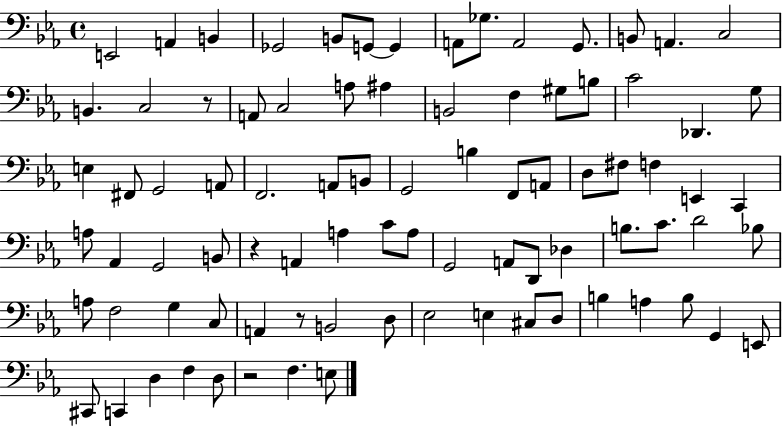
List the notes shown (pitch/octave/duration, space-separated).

E2/h A2/q B2/q Gb2/h B2/e G2/e G2/q A2/e Gb3/e. A2/h G2/e. B2/e A2/q. C3/h B2/q. C3/h R/e A2/e C3/h A3/e A#3/q B2/h F3/q G#3/e B3/e C4/h Db2/q. G3/e E3/q F#2/e G2/h A2/e F2/h. A2/e B2/e G2/h B3/q F2/e A2/e D3/e F#3/e F3/q E2/q C2/q A3/e Ab2/q G2/h B2/e R/q A2/q A3/q C4/e A3/e G2/h A2/e D2/e Db3/q B3/e. C4/e. D4/h Bb3/e A3/e F3/h G3/q C3/e A2/q R/e B2/h D3/e Eb3/h E3/q C#3/e D3/e B3/q A3/q B3/e G2/q E2/e C#2/e C2/q D3/q F3/q D3/e R/h F3/q. E3/e